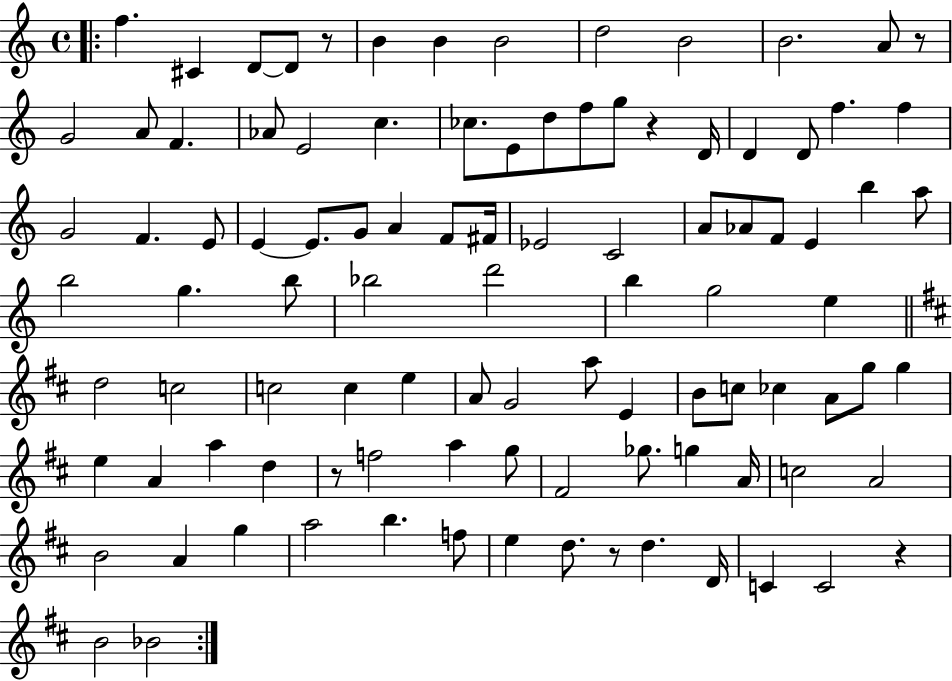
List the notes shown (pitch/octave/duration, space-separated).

F5/q. C#4/q D4/e D4/e R/e B4/q B4/q B4/h D5/h B4/h B4/h. A4/e R/e G4/h A4/e F4/q. Ab4/e E4/h C5/q. Cb5/e. E4/e D5/e F5/e G5/e R/q D4/s D4/q D4/e F5/q. F5/q G4/h F4/q. E4/e E4/q E4/e. G4/e A4/q F4/e F#4/s Eb4/h C4/h A4/e Ab4/e F4/e E4/q B5/q A5/e B5/h G5/q. B5/e Bb5/h D6/h B5/q G5/h E5/q D5/h C5/h C5/h C5/q E5/q A4/e G4/h A5/e E4/q B4/e C5/e Cb5/q A4/e G5/e G5/q E5/q A4/q A5/q D5/q R/e F5/h A5/q G5/e F#4/h Gb5/e. G5/q A4/s C5/h A4/h B4/h A4/q G5/q A5/h B5/q. F5/e E5/q D5/e. R/e D5/q. D4/s C4/q C4/h R/q B4/h Bb4/h